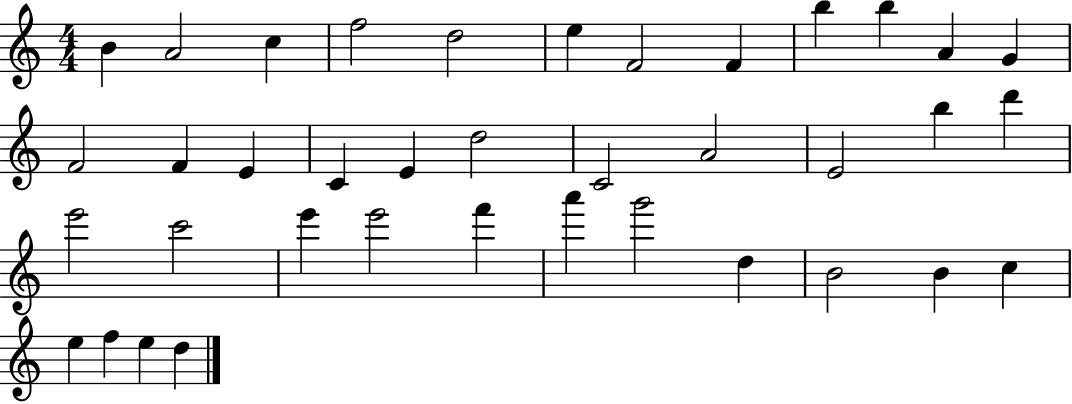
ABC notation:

X:1
T:
M:4/4
L:1/8
K:C
B2 A4 c2 | f4 d4 | e2 F4 F2 | b2 b2 A2 G2 |
F4 F2 E2 | C2 E2 d4 | C4 A4 | E4 b2 d'2 |
e'4 c'4 | e'2 e'4 f'2 | a'2 g'4 d2 | B4 B2 c2 |
e2 f2 e2 d2 |]